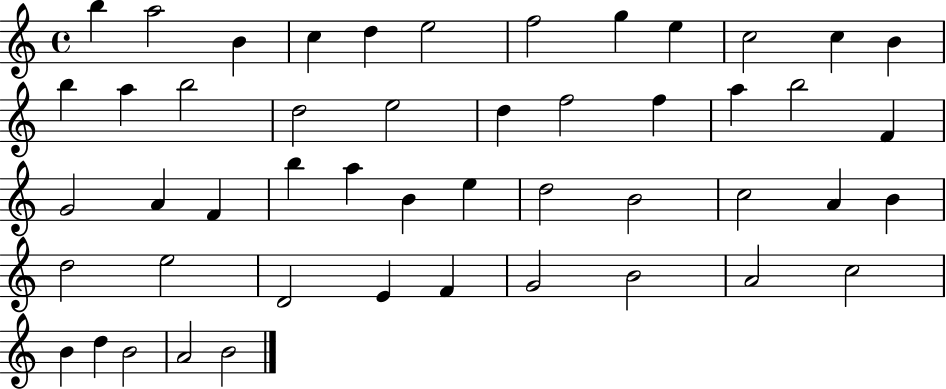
B5/q A5/h B4/q C5/q D5/q E5/h F5/h G5/q E5/q C5/h C5/q B4/q B5/q A5/q B5/h D5/h E5/h D5/q F5/h F5/q A5/q B5/h F4/q G4/h A4/q F4/q B5/q A5/q B4/q E5/q D5/h B4/h C5/h A4/q B4/q D5/h E5/h D4/h E4/q F4/q G4/h B4/h A4/h C5/h B4/q D5/q B4/h A4/h B4/h